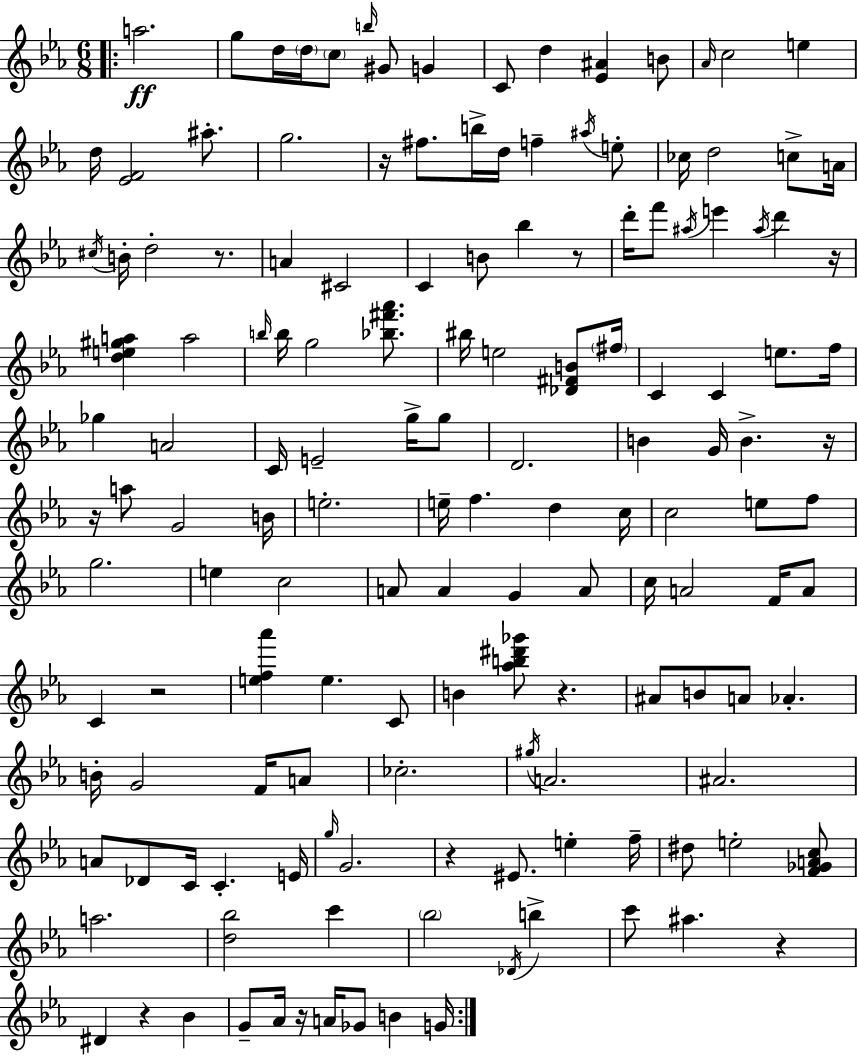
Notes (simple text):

A5/h. G5/e D5/s D5/s C5/e {B5/s} G#4/e G4/q C4/e D5/q [Eb4,A#4]/q B4/e {Ab4/s} C5/h E5/q D5/s [Eb4,F4]/h A#5/e. G5/h. R/s F#5/e. B5/s D5/s F5/q {A#5/s} E5/e Cb5/s D5/h C5/e A4/s {C#5/s} B4/s D5/h R/e. A4/q C#4/h C4/q B4/e Bb5/q R/e D6/s F6/e {A#5/s} E6/q {A#5/s} D6/q R/s [D5,E5,G#5,A5]/q A5/h {B5/s} B5/s G5/h [Bb5,F#6,Ab6]/e. B#5/s E5/h [Db4,F#4,B4]/e F#5/s C4/q C4/q E5/e. F5/s Gb5/q A4/h C4/s E4/h G5/s G5/e D4/h. B4/q G4/s B4/q. R/s R/s A5/e G4/h B4/s E5/h. E5/s F5/q. D5/q C5/s C5/h E5/e F5/e G5/h. E5/q C5/h A4/e A4/q G4/q A4/e C5/s A4/h F4/s A4/e C4/q R/h [E5,F5,Ab6]/q E5/q. C4/e B4/q [Ab5,B5,D#6,Gb6]/e R/q. A#4/e B4/e A4/e Ab4/q. B4/s G4/h F4/s A4/e Cb5/h. {G#5/s} A4/h. A#4/h. A4/e Db4/e C4/s C4/q. E4/s {G5/s} G4/h. R/q E#4/e. E5/q F5/s D#5/e E5/h [F4,Gb4,A4,C5]/e A5/h. [D5,Bb5]/h C6/q Bb5/h {Db4/s} B5/q C6/e A#5/q. R/q D#4/q R/q Bb4/q G4/e Ab4/s R/s A4/s Gb4/e B4/q G4/s